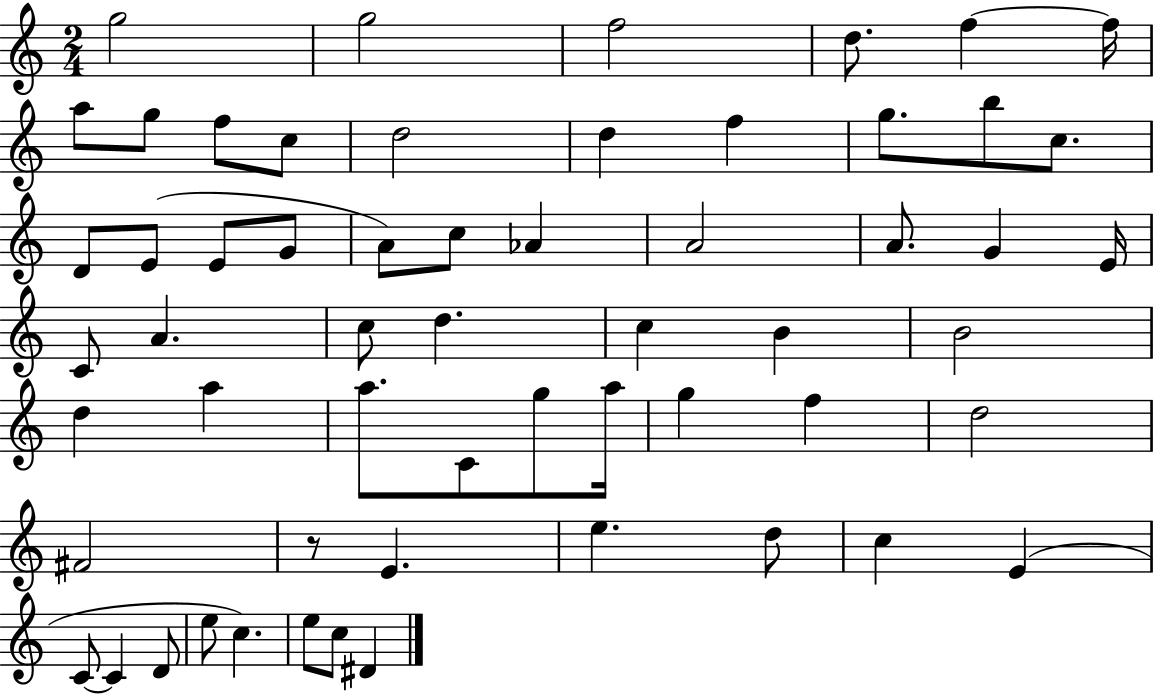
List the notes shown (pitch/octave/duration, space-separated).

G5/h G5/h F5/h D5/e. F5/q F5/s A5/e G5/e F5/e C5/e D5/h D5/q F5/q G5/e. B5/e C5/e. D4/e E4/e E4/e G4/e A4/e C5/e Ab4/q A4/h A4/e. G4/q E4/s C4/e A4/q. C5/e D5/q. C5/q B4/q B4/h D5/q A5/q A5/e. C4/e G5/e A5/s G5/q F5/q D5/h F#4/h R/e E4/q. E5/q. D5/e C5/q E4/q C4/e C4/q D4/e E5/e C5/q. E5/e C5/e D#4/q